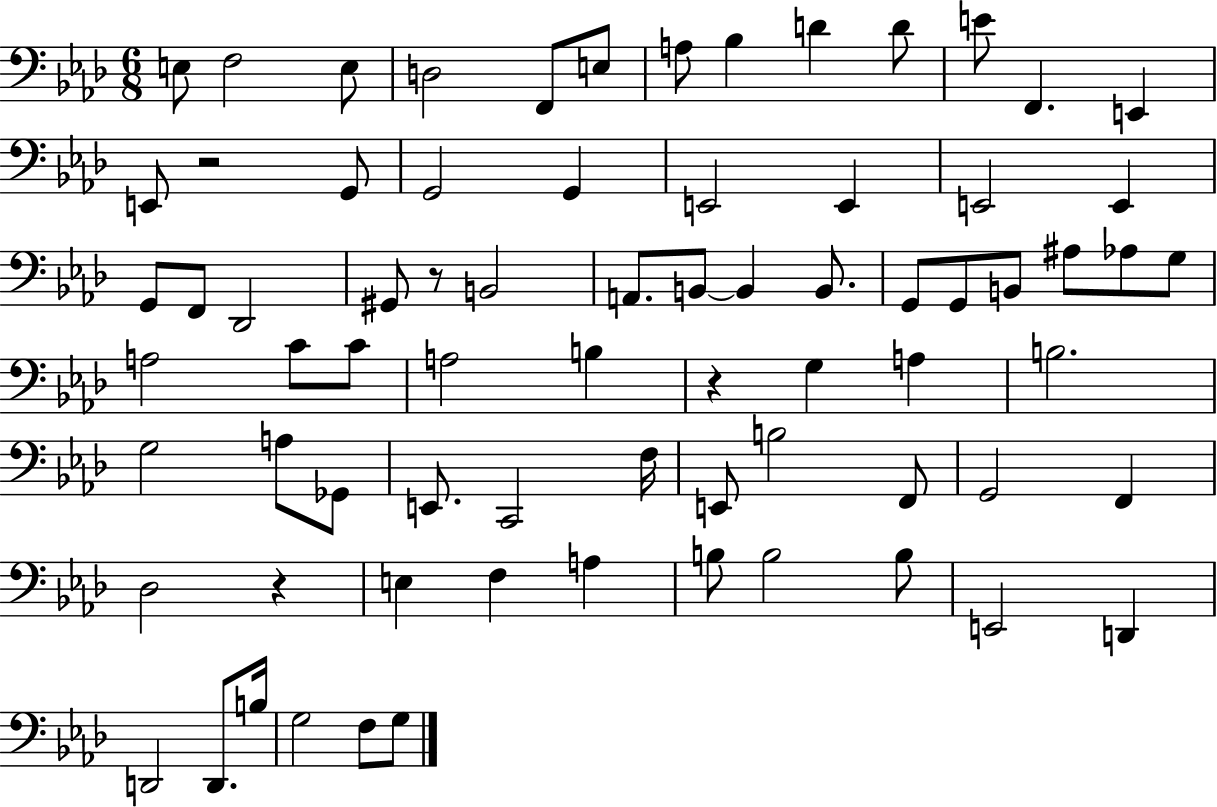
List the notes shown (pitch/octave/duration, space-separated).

E3/e F3/h E3/e D3/h F2/e E3/e A3/e Bb3/q D4/q D4/e E4/e F2/q. E2/q E2/e R/h G2/e G2/h G2/q E2/h E2/q E2/h E2/q G2/e F2/e Db2/h G#2/e R/e B2/h A2/e. B2/e B2/q B2/e. G2/e G2/e B2/e A#3/e Ab3/e G3/e A3/h C4/e C4/e A3/h B3/q R/q G3/q A3/q B3/h. G3/h A3/e Gb2/e E2/e. C2/h F3/s E2/e B3/h F2/e G2/h F2/q Db3/h R/q E3/q F3/q A3/q B3/e B3/h B3/e E2/h D2/q D2/h D2/e. B3/s G3/h F3/e G3/e